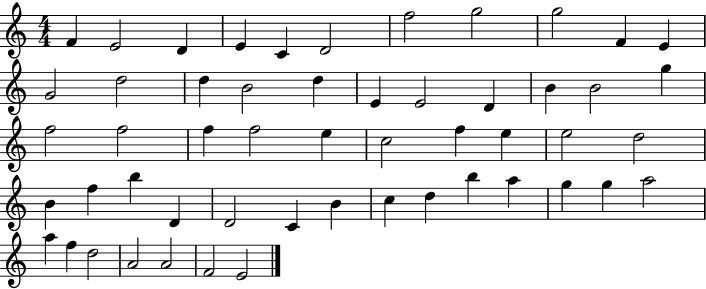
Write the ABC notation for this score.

X:1
T:
M:4/4
L:1/8
K:C
F2 E4 D2 | E2 C2 D4 | f4 g4 | g4 F2 E2 |
G4 d4 | d2 B4 d2 | E2 E4 D2 | B2 B4 g2 |
f4 f4 | f2 f4 e2 | c4 f2 e2 | e4 d4 |
B2 f2 b2 D2 | D4 C2 B2 | c2 d2 b2 a2 | g2 g2 a4 |
a2 f2 d4 | A4 A4 | F4 E4 |]